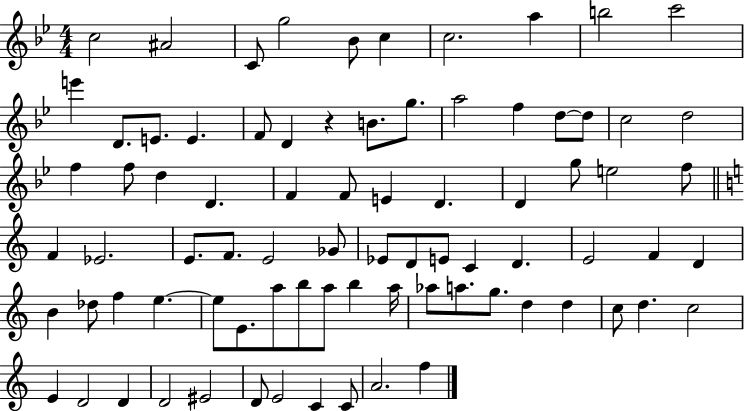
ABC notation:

X:1
T:
M:4/4
L:1/8
K:Bb
c4 ^A4 | C g4 B c2 | c6 a2 | =b4 c'4 |
=e'2 D3/2 =E3/2 =E3 | F D2 z2 =B3/2 g3/2 | a4 f2 d- d | c4 d4 |
f2 f d2 D3 | F2 F =E2 D3 | D2 g =e4 f ||
K:Am
F2 _E6 | E3/2 F3/2 E4 _G | _E D =E C2 D3 | E4 F2 D2 |
B2 _d f2 e3- | e E3/2 a b a b2 a/2 | _a =a3/2 g3/2 d2 d2 | c d3 c4 |
E2 D4 D2 | D4 ^E4 | D E4 C2 C | A6 f2 |]